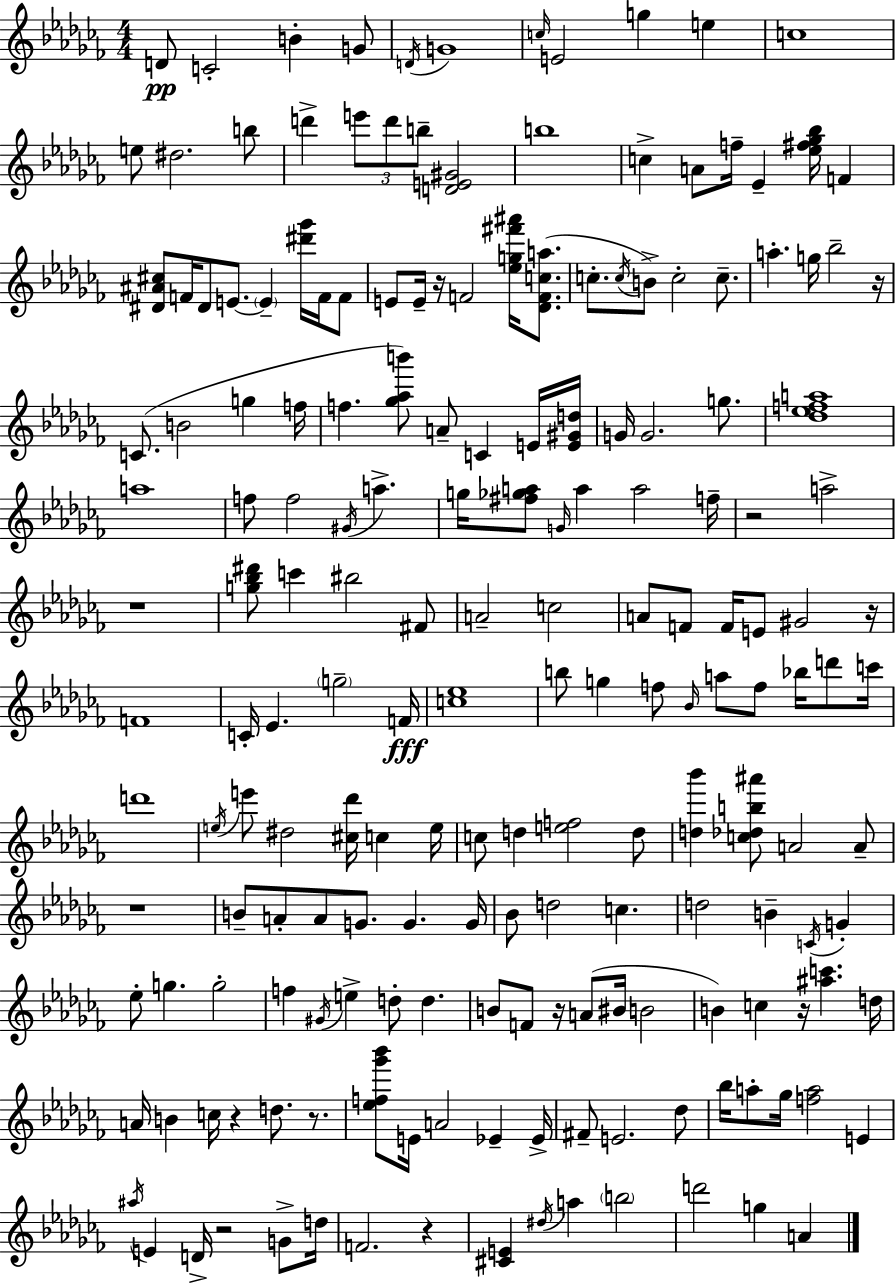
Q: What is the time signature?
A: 4/4